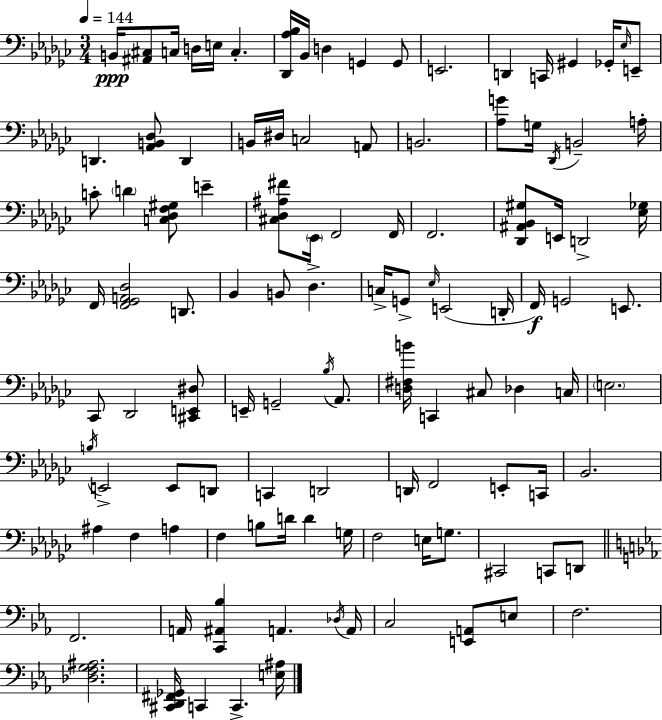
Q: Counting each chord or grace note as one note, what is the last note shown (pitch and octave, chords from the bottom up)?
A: [E3,A#3]